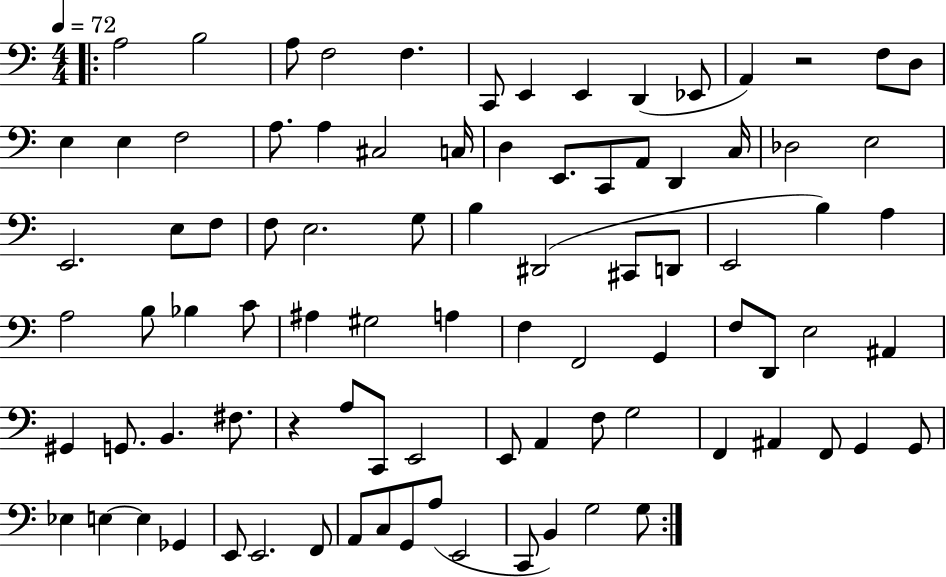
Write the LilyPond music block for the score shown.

{
  \clef bass
  \numericTimeSignature
  \time 4/4
  \key c \major
  \tempo 4 = 72
  \repeat volta 2 { \bar ".|:" a2 b2 | a8 f2 f4. | c,8 e,4 e,4 d,4( ees,8 | a,4) r2 f8 d8 | \break e4 e4 f2 | a8. a4 cis2 c16 | d4 e,8. c,8 a,8 d,4 c16 | des2 e2 | \break e,2. e8 f8 | f8 e2. g8 | b4 dis,2( cis,8 d,8 | e,2 b4) a4 | \break a2 b8 bes4 c'8 | ais4 gis2 a4 | f4 f,2 g,4 | f8 d,8 e2 ais,4 | \break gis,4 g,8. b,4. fis8. | r4 a8 c,8 e,2 | e,8 a,4 f8 g2 | f,4 ais,4 f,8 g,4 g,8 | \break ees4 e4~ e4 ges,4 | e,8 e,2. f,8 | a,8 c8 g,8 a8( e,2 | c,8 b,4) g2 g8 | \break }
}